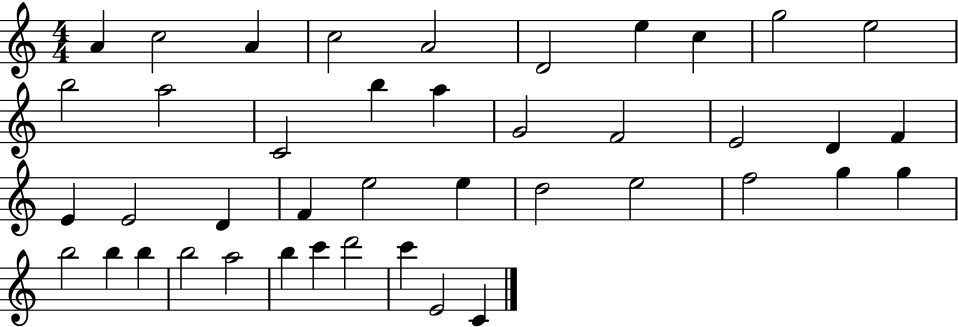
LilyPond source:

{
  \clef treble
  \numericTimeSignature
  \time 4/4
  \key c \major
  a'4 c''2 a'4 | c''2 a'2 | d'2 e''4 c''4 | g''2 e''2 | \break b''2 a''2 | c'2 b''4 a''4 | g'2 f'2 | e'2 d'4 f'4 | \break e'4 e'2 d'4 | f'4 e''2 e''4 | d''2 e''2 | f''2 g''4 g''4 | \break b''2 b''4 b''4 | b''2 a''2 | b''4 c'''4 d'''2 | c'''4 e'2 c'4 | \break \bar "|."
}